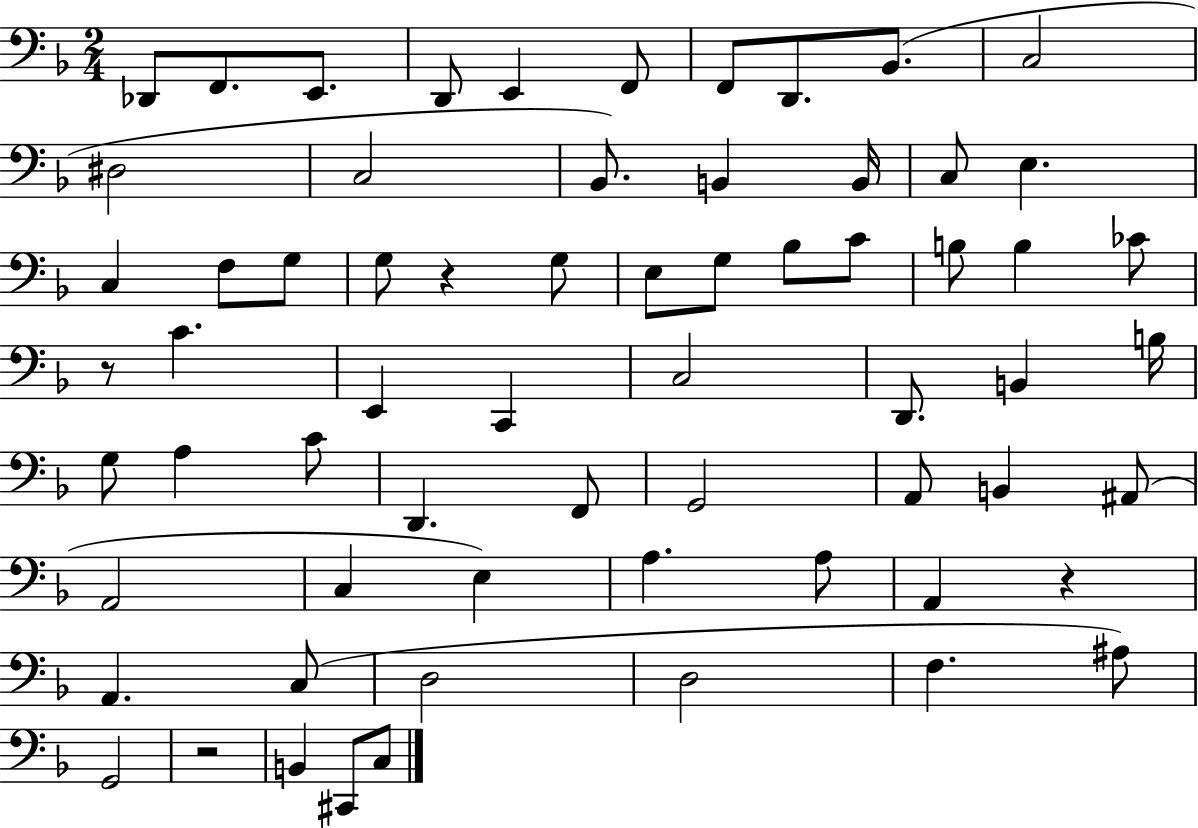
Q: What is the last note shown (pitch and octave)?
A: C3